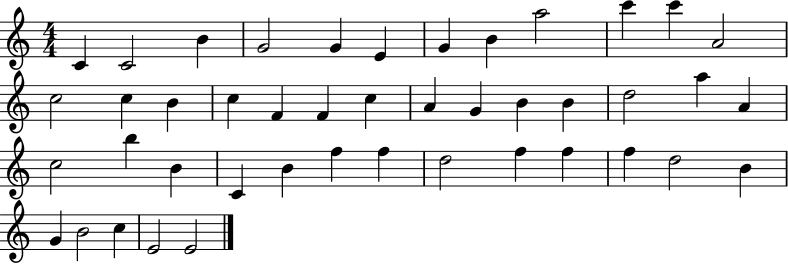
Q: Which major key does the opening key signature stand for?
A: C major